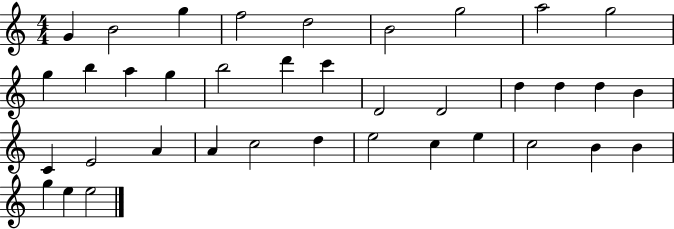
X:1
T:
M:4/4
L:1/8
K:C
G2 B4 g2 | f4 d4 | B4 g4 | a4 g4 |
g2 b2 a2 g2 | b4 d'2 c'2 | D4 D4 | d2 d2 d2 B2 |
C2 E4 A2 | A2 c4 d2 | e4 c2 e2 | c4 B2 B2 |
g2 e2 e4 |]